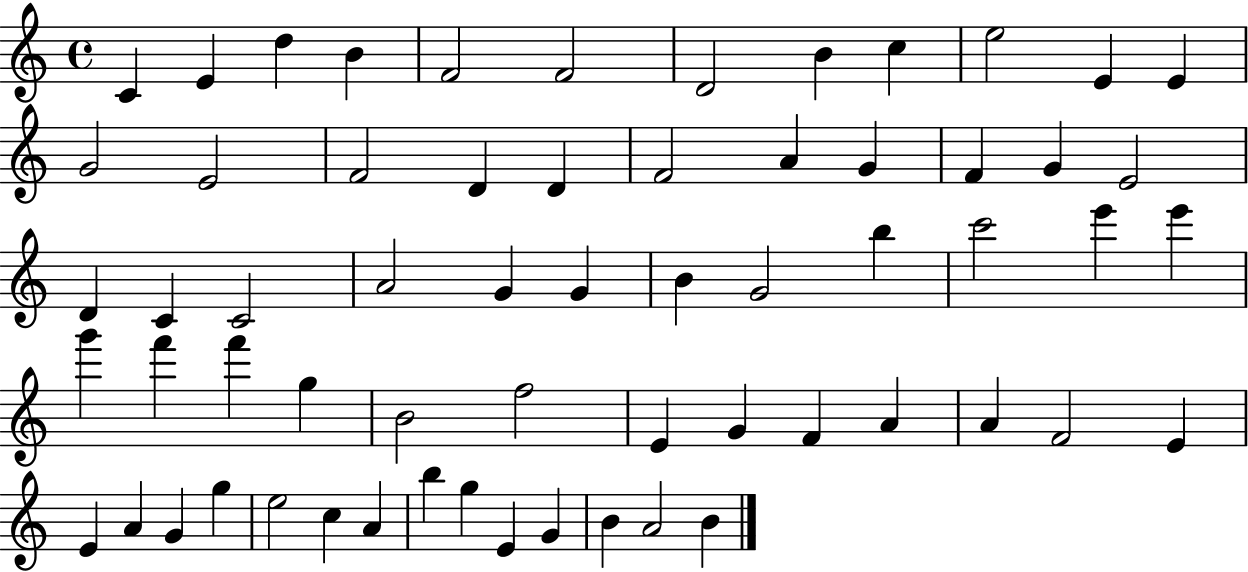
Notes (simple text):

C4/q E4/q D5/q B4/q F4/h F4/h D4/h B4/q C5/q E5/h E4/q E4/q G4/h E4/h F4/h D4/q D4/q F4/h A4/q G4/q F4/q G4/q E4/h D4/q C4/q C4/h A4/h G4/q G4/q B4/q G4/h B5/q C6/h E6/q E6/q G6/q F6/q F6/q G5/q B4/h F5/h E4/q G4/q F4/q A4/q A4/q F4/h E4/q E4/q A4/q G4/q G5/q E5/h C5/q A4/q B5/q G5/q E4/q G4/q B4/q A4/h B4/q